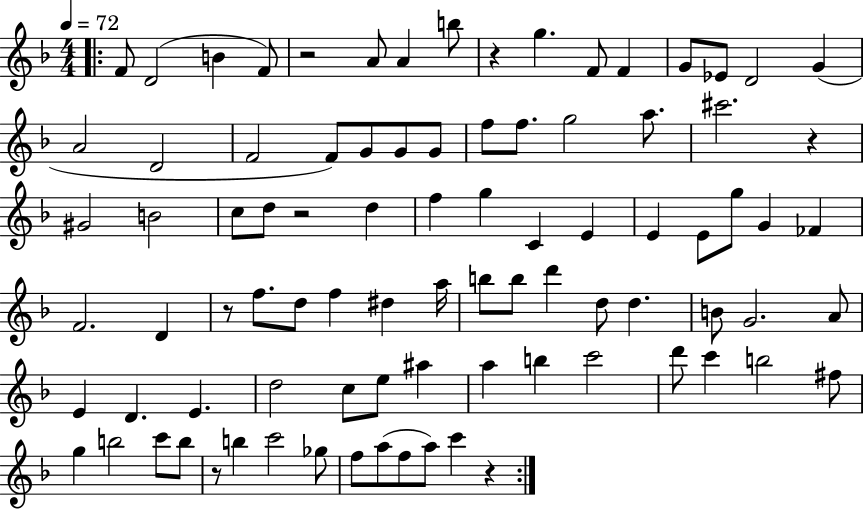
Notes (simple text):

F4/e D4/h B4/q F4/e R/h A4/e A4/q B5/e R/q G5/q. F4/e F4/q G4/e Eb4/e D4/h G4/q A4/h D4/h F4/h F4/e G4/e G4/e G4/e F5/e F5/e. G5/h A5/e. C#6/h. R/q G#4/h B4/h C5/e D5/e R/h D5/q F5/q G5/q C4/q E4/q E4/q E4/e G5/e G4/q Fb4/q F4/h. D4/q R/e F5/e. D5/e F5/q D#5/q A5/s B5/e B5/e D6/q D5/e D5/q. B4/e G4/h. A4/e E4/q D4/q. E4/q. D5/h C5/e E5/e A#5/q A5/q B5/q C6/h D6/e C6/q B5/h F#5/e G5/q B5/h C6/e B5/e R/e B5/q C6/h Gb5/e F5/e A5/e F5/e A5/e C6/q R/q